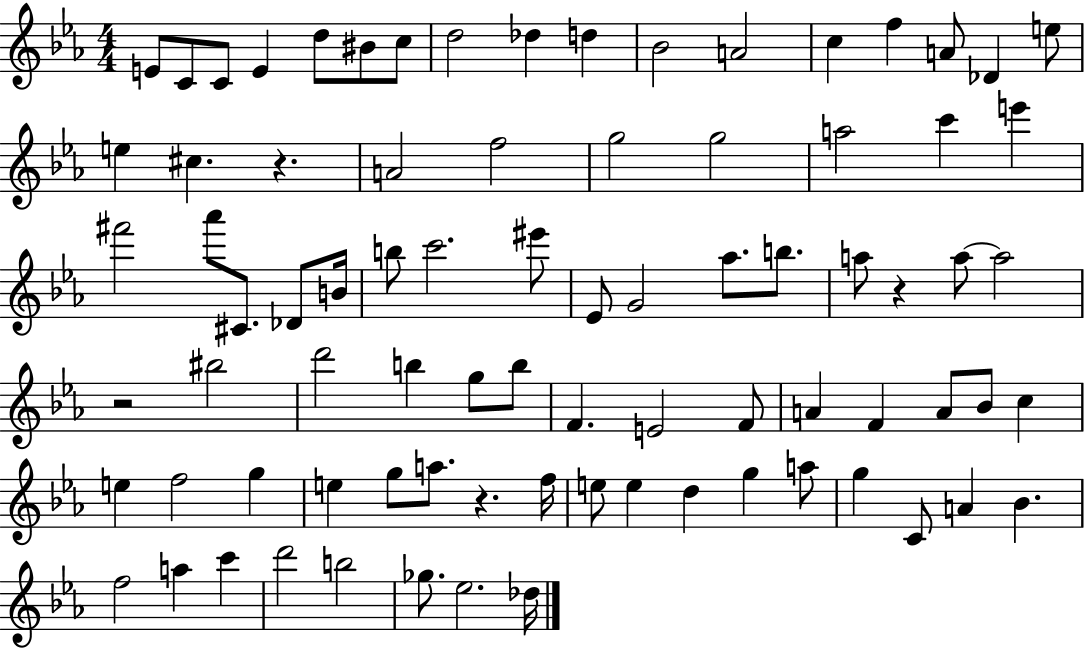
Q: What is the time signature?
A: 4/4